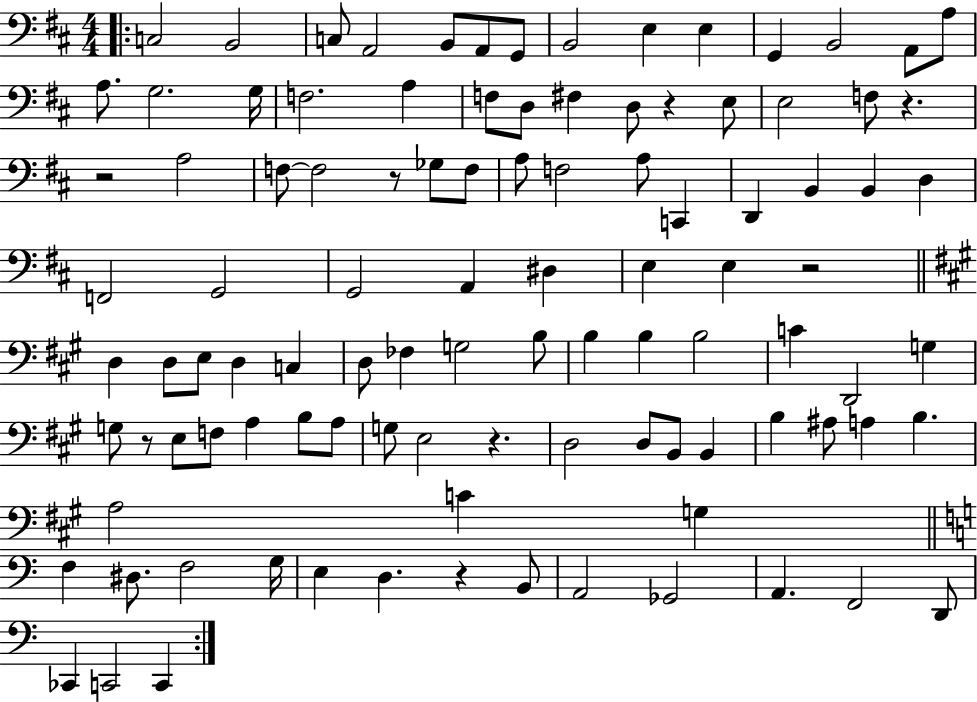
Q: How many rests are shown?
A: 8